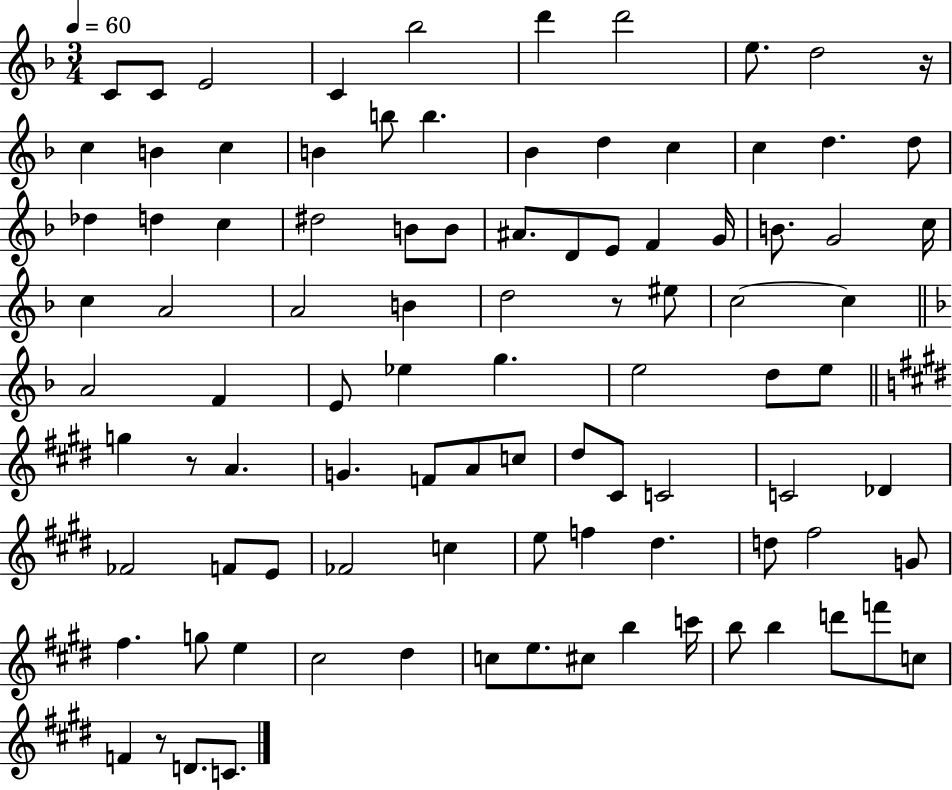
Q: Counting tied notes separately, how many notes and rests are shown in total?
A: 95